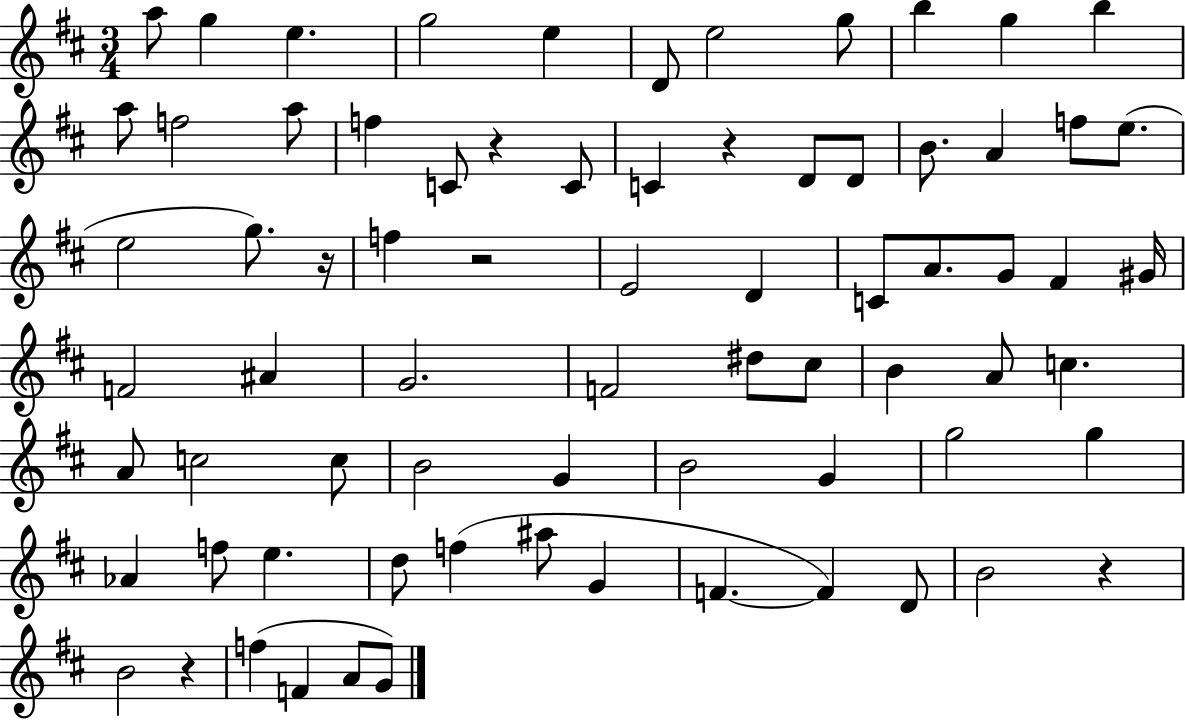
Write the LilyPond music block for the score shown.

{
  \clef treble
  \numericTimeSignature
  \time 3/4
  \key d \major
  a''8 g''4 e''4. | g''2 e''4 | d'8 e''2 g''8 | b''4 g''4 b''4 | \break a''8 f''2 a''8 | f''4 c'8 r4 c'8 | c'4 r4 d'8 d'8 | b'8. a'4 f''8 e''8.( | \break e''2 g''8.) r16 | f''4 r2 | e'2 d'4 | c'8 a'8. g'8 fis'4 gis'16 | \break f'2 ais'4 | g'2. | f'2 dis''8 cis''8 | b'4 a'8 c''4. | \break a'8 c''2 c''8 | b'2 g'4 | b'2 g'4 | g''2 g''4 | \break aes'4 f''8 e''4. | d''8 f''4( ais''8 g'4 | f'4.~ f'4) d'8 | b'2 r4 | \break b'2 r4 | f''4( f'4 a'8 g'8) | \bar "|."
}